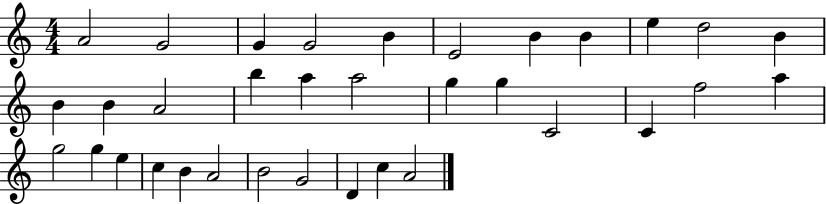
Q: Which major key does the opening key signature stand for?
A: C major